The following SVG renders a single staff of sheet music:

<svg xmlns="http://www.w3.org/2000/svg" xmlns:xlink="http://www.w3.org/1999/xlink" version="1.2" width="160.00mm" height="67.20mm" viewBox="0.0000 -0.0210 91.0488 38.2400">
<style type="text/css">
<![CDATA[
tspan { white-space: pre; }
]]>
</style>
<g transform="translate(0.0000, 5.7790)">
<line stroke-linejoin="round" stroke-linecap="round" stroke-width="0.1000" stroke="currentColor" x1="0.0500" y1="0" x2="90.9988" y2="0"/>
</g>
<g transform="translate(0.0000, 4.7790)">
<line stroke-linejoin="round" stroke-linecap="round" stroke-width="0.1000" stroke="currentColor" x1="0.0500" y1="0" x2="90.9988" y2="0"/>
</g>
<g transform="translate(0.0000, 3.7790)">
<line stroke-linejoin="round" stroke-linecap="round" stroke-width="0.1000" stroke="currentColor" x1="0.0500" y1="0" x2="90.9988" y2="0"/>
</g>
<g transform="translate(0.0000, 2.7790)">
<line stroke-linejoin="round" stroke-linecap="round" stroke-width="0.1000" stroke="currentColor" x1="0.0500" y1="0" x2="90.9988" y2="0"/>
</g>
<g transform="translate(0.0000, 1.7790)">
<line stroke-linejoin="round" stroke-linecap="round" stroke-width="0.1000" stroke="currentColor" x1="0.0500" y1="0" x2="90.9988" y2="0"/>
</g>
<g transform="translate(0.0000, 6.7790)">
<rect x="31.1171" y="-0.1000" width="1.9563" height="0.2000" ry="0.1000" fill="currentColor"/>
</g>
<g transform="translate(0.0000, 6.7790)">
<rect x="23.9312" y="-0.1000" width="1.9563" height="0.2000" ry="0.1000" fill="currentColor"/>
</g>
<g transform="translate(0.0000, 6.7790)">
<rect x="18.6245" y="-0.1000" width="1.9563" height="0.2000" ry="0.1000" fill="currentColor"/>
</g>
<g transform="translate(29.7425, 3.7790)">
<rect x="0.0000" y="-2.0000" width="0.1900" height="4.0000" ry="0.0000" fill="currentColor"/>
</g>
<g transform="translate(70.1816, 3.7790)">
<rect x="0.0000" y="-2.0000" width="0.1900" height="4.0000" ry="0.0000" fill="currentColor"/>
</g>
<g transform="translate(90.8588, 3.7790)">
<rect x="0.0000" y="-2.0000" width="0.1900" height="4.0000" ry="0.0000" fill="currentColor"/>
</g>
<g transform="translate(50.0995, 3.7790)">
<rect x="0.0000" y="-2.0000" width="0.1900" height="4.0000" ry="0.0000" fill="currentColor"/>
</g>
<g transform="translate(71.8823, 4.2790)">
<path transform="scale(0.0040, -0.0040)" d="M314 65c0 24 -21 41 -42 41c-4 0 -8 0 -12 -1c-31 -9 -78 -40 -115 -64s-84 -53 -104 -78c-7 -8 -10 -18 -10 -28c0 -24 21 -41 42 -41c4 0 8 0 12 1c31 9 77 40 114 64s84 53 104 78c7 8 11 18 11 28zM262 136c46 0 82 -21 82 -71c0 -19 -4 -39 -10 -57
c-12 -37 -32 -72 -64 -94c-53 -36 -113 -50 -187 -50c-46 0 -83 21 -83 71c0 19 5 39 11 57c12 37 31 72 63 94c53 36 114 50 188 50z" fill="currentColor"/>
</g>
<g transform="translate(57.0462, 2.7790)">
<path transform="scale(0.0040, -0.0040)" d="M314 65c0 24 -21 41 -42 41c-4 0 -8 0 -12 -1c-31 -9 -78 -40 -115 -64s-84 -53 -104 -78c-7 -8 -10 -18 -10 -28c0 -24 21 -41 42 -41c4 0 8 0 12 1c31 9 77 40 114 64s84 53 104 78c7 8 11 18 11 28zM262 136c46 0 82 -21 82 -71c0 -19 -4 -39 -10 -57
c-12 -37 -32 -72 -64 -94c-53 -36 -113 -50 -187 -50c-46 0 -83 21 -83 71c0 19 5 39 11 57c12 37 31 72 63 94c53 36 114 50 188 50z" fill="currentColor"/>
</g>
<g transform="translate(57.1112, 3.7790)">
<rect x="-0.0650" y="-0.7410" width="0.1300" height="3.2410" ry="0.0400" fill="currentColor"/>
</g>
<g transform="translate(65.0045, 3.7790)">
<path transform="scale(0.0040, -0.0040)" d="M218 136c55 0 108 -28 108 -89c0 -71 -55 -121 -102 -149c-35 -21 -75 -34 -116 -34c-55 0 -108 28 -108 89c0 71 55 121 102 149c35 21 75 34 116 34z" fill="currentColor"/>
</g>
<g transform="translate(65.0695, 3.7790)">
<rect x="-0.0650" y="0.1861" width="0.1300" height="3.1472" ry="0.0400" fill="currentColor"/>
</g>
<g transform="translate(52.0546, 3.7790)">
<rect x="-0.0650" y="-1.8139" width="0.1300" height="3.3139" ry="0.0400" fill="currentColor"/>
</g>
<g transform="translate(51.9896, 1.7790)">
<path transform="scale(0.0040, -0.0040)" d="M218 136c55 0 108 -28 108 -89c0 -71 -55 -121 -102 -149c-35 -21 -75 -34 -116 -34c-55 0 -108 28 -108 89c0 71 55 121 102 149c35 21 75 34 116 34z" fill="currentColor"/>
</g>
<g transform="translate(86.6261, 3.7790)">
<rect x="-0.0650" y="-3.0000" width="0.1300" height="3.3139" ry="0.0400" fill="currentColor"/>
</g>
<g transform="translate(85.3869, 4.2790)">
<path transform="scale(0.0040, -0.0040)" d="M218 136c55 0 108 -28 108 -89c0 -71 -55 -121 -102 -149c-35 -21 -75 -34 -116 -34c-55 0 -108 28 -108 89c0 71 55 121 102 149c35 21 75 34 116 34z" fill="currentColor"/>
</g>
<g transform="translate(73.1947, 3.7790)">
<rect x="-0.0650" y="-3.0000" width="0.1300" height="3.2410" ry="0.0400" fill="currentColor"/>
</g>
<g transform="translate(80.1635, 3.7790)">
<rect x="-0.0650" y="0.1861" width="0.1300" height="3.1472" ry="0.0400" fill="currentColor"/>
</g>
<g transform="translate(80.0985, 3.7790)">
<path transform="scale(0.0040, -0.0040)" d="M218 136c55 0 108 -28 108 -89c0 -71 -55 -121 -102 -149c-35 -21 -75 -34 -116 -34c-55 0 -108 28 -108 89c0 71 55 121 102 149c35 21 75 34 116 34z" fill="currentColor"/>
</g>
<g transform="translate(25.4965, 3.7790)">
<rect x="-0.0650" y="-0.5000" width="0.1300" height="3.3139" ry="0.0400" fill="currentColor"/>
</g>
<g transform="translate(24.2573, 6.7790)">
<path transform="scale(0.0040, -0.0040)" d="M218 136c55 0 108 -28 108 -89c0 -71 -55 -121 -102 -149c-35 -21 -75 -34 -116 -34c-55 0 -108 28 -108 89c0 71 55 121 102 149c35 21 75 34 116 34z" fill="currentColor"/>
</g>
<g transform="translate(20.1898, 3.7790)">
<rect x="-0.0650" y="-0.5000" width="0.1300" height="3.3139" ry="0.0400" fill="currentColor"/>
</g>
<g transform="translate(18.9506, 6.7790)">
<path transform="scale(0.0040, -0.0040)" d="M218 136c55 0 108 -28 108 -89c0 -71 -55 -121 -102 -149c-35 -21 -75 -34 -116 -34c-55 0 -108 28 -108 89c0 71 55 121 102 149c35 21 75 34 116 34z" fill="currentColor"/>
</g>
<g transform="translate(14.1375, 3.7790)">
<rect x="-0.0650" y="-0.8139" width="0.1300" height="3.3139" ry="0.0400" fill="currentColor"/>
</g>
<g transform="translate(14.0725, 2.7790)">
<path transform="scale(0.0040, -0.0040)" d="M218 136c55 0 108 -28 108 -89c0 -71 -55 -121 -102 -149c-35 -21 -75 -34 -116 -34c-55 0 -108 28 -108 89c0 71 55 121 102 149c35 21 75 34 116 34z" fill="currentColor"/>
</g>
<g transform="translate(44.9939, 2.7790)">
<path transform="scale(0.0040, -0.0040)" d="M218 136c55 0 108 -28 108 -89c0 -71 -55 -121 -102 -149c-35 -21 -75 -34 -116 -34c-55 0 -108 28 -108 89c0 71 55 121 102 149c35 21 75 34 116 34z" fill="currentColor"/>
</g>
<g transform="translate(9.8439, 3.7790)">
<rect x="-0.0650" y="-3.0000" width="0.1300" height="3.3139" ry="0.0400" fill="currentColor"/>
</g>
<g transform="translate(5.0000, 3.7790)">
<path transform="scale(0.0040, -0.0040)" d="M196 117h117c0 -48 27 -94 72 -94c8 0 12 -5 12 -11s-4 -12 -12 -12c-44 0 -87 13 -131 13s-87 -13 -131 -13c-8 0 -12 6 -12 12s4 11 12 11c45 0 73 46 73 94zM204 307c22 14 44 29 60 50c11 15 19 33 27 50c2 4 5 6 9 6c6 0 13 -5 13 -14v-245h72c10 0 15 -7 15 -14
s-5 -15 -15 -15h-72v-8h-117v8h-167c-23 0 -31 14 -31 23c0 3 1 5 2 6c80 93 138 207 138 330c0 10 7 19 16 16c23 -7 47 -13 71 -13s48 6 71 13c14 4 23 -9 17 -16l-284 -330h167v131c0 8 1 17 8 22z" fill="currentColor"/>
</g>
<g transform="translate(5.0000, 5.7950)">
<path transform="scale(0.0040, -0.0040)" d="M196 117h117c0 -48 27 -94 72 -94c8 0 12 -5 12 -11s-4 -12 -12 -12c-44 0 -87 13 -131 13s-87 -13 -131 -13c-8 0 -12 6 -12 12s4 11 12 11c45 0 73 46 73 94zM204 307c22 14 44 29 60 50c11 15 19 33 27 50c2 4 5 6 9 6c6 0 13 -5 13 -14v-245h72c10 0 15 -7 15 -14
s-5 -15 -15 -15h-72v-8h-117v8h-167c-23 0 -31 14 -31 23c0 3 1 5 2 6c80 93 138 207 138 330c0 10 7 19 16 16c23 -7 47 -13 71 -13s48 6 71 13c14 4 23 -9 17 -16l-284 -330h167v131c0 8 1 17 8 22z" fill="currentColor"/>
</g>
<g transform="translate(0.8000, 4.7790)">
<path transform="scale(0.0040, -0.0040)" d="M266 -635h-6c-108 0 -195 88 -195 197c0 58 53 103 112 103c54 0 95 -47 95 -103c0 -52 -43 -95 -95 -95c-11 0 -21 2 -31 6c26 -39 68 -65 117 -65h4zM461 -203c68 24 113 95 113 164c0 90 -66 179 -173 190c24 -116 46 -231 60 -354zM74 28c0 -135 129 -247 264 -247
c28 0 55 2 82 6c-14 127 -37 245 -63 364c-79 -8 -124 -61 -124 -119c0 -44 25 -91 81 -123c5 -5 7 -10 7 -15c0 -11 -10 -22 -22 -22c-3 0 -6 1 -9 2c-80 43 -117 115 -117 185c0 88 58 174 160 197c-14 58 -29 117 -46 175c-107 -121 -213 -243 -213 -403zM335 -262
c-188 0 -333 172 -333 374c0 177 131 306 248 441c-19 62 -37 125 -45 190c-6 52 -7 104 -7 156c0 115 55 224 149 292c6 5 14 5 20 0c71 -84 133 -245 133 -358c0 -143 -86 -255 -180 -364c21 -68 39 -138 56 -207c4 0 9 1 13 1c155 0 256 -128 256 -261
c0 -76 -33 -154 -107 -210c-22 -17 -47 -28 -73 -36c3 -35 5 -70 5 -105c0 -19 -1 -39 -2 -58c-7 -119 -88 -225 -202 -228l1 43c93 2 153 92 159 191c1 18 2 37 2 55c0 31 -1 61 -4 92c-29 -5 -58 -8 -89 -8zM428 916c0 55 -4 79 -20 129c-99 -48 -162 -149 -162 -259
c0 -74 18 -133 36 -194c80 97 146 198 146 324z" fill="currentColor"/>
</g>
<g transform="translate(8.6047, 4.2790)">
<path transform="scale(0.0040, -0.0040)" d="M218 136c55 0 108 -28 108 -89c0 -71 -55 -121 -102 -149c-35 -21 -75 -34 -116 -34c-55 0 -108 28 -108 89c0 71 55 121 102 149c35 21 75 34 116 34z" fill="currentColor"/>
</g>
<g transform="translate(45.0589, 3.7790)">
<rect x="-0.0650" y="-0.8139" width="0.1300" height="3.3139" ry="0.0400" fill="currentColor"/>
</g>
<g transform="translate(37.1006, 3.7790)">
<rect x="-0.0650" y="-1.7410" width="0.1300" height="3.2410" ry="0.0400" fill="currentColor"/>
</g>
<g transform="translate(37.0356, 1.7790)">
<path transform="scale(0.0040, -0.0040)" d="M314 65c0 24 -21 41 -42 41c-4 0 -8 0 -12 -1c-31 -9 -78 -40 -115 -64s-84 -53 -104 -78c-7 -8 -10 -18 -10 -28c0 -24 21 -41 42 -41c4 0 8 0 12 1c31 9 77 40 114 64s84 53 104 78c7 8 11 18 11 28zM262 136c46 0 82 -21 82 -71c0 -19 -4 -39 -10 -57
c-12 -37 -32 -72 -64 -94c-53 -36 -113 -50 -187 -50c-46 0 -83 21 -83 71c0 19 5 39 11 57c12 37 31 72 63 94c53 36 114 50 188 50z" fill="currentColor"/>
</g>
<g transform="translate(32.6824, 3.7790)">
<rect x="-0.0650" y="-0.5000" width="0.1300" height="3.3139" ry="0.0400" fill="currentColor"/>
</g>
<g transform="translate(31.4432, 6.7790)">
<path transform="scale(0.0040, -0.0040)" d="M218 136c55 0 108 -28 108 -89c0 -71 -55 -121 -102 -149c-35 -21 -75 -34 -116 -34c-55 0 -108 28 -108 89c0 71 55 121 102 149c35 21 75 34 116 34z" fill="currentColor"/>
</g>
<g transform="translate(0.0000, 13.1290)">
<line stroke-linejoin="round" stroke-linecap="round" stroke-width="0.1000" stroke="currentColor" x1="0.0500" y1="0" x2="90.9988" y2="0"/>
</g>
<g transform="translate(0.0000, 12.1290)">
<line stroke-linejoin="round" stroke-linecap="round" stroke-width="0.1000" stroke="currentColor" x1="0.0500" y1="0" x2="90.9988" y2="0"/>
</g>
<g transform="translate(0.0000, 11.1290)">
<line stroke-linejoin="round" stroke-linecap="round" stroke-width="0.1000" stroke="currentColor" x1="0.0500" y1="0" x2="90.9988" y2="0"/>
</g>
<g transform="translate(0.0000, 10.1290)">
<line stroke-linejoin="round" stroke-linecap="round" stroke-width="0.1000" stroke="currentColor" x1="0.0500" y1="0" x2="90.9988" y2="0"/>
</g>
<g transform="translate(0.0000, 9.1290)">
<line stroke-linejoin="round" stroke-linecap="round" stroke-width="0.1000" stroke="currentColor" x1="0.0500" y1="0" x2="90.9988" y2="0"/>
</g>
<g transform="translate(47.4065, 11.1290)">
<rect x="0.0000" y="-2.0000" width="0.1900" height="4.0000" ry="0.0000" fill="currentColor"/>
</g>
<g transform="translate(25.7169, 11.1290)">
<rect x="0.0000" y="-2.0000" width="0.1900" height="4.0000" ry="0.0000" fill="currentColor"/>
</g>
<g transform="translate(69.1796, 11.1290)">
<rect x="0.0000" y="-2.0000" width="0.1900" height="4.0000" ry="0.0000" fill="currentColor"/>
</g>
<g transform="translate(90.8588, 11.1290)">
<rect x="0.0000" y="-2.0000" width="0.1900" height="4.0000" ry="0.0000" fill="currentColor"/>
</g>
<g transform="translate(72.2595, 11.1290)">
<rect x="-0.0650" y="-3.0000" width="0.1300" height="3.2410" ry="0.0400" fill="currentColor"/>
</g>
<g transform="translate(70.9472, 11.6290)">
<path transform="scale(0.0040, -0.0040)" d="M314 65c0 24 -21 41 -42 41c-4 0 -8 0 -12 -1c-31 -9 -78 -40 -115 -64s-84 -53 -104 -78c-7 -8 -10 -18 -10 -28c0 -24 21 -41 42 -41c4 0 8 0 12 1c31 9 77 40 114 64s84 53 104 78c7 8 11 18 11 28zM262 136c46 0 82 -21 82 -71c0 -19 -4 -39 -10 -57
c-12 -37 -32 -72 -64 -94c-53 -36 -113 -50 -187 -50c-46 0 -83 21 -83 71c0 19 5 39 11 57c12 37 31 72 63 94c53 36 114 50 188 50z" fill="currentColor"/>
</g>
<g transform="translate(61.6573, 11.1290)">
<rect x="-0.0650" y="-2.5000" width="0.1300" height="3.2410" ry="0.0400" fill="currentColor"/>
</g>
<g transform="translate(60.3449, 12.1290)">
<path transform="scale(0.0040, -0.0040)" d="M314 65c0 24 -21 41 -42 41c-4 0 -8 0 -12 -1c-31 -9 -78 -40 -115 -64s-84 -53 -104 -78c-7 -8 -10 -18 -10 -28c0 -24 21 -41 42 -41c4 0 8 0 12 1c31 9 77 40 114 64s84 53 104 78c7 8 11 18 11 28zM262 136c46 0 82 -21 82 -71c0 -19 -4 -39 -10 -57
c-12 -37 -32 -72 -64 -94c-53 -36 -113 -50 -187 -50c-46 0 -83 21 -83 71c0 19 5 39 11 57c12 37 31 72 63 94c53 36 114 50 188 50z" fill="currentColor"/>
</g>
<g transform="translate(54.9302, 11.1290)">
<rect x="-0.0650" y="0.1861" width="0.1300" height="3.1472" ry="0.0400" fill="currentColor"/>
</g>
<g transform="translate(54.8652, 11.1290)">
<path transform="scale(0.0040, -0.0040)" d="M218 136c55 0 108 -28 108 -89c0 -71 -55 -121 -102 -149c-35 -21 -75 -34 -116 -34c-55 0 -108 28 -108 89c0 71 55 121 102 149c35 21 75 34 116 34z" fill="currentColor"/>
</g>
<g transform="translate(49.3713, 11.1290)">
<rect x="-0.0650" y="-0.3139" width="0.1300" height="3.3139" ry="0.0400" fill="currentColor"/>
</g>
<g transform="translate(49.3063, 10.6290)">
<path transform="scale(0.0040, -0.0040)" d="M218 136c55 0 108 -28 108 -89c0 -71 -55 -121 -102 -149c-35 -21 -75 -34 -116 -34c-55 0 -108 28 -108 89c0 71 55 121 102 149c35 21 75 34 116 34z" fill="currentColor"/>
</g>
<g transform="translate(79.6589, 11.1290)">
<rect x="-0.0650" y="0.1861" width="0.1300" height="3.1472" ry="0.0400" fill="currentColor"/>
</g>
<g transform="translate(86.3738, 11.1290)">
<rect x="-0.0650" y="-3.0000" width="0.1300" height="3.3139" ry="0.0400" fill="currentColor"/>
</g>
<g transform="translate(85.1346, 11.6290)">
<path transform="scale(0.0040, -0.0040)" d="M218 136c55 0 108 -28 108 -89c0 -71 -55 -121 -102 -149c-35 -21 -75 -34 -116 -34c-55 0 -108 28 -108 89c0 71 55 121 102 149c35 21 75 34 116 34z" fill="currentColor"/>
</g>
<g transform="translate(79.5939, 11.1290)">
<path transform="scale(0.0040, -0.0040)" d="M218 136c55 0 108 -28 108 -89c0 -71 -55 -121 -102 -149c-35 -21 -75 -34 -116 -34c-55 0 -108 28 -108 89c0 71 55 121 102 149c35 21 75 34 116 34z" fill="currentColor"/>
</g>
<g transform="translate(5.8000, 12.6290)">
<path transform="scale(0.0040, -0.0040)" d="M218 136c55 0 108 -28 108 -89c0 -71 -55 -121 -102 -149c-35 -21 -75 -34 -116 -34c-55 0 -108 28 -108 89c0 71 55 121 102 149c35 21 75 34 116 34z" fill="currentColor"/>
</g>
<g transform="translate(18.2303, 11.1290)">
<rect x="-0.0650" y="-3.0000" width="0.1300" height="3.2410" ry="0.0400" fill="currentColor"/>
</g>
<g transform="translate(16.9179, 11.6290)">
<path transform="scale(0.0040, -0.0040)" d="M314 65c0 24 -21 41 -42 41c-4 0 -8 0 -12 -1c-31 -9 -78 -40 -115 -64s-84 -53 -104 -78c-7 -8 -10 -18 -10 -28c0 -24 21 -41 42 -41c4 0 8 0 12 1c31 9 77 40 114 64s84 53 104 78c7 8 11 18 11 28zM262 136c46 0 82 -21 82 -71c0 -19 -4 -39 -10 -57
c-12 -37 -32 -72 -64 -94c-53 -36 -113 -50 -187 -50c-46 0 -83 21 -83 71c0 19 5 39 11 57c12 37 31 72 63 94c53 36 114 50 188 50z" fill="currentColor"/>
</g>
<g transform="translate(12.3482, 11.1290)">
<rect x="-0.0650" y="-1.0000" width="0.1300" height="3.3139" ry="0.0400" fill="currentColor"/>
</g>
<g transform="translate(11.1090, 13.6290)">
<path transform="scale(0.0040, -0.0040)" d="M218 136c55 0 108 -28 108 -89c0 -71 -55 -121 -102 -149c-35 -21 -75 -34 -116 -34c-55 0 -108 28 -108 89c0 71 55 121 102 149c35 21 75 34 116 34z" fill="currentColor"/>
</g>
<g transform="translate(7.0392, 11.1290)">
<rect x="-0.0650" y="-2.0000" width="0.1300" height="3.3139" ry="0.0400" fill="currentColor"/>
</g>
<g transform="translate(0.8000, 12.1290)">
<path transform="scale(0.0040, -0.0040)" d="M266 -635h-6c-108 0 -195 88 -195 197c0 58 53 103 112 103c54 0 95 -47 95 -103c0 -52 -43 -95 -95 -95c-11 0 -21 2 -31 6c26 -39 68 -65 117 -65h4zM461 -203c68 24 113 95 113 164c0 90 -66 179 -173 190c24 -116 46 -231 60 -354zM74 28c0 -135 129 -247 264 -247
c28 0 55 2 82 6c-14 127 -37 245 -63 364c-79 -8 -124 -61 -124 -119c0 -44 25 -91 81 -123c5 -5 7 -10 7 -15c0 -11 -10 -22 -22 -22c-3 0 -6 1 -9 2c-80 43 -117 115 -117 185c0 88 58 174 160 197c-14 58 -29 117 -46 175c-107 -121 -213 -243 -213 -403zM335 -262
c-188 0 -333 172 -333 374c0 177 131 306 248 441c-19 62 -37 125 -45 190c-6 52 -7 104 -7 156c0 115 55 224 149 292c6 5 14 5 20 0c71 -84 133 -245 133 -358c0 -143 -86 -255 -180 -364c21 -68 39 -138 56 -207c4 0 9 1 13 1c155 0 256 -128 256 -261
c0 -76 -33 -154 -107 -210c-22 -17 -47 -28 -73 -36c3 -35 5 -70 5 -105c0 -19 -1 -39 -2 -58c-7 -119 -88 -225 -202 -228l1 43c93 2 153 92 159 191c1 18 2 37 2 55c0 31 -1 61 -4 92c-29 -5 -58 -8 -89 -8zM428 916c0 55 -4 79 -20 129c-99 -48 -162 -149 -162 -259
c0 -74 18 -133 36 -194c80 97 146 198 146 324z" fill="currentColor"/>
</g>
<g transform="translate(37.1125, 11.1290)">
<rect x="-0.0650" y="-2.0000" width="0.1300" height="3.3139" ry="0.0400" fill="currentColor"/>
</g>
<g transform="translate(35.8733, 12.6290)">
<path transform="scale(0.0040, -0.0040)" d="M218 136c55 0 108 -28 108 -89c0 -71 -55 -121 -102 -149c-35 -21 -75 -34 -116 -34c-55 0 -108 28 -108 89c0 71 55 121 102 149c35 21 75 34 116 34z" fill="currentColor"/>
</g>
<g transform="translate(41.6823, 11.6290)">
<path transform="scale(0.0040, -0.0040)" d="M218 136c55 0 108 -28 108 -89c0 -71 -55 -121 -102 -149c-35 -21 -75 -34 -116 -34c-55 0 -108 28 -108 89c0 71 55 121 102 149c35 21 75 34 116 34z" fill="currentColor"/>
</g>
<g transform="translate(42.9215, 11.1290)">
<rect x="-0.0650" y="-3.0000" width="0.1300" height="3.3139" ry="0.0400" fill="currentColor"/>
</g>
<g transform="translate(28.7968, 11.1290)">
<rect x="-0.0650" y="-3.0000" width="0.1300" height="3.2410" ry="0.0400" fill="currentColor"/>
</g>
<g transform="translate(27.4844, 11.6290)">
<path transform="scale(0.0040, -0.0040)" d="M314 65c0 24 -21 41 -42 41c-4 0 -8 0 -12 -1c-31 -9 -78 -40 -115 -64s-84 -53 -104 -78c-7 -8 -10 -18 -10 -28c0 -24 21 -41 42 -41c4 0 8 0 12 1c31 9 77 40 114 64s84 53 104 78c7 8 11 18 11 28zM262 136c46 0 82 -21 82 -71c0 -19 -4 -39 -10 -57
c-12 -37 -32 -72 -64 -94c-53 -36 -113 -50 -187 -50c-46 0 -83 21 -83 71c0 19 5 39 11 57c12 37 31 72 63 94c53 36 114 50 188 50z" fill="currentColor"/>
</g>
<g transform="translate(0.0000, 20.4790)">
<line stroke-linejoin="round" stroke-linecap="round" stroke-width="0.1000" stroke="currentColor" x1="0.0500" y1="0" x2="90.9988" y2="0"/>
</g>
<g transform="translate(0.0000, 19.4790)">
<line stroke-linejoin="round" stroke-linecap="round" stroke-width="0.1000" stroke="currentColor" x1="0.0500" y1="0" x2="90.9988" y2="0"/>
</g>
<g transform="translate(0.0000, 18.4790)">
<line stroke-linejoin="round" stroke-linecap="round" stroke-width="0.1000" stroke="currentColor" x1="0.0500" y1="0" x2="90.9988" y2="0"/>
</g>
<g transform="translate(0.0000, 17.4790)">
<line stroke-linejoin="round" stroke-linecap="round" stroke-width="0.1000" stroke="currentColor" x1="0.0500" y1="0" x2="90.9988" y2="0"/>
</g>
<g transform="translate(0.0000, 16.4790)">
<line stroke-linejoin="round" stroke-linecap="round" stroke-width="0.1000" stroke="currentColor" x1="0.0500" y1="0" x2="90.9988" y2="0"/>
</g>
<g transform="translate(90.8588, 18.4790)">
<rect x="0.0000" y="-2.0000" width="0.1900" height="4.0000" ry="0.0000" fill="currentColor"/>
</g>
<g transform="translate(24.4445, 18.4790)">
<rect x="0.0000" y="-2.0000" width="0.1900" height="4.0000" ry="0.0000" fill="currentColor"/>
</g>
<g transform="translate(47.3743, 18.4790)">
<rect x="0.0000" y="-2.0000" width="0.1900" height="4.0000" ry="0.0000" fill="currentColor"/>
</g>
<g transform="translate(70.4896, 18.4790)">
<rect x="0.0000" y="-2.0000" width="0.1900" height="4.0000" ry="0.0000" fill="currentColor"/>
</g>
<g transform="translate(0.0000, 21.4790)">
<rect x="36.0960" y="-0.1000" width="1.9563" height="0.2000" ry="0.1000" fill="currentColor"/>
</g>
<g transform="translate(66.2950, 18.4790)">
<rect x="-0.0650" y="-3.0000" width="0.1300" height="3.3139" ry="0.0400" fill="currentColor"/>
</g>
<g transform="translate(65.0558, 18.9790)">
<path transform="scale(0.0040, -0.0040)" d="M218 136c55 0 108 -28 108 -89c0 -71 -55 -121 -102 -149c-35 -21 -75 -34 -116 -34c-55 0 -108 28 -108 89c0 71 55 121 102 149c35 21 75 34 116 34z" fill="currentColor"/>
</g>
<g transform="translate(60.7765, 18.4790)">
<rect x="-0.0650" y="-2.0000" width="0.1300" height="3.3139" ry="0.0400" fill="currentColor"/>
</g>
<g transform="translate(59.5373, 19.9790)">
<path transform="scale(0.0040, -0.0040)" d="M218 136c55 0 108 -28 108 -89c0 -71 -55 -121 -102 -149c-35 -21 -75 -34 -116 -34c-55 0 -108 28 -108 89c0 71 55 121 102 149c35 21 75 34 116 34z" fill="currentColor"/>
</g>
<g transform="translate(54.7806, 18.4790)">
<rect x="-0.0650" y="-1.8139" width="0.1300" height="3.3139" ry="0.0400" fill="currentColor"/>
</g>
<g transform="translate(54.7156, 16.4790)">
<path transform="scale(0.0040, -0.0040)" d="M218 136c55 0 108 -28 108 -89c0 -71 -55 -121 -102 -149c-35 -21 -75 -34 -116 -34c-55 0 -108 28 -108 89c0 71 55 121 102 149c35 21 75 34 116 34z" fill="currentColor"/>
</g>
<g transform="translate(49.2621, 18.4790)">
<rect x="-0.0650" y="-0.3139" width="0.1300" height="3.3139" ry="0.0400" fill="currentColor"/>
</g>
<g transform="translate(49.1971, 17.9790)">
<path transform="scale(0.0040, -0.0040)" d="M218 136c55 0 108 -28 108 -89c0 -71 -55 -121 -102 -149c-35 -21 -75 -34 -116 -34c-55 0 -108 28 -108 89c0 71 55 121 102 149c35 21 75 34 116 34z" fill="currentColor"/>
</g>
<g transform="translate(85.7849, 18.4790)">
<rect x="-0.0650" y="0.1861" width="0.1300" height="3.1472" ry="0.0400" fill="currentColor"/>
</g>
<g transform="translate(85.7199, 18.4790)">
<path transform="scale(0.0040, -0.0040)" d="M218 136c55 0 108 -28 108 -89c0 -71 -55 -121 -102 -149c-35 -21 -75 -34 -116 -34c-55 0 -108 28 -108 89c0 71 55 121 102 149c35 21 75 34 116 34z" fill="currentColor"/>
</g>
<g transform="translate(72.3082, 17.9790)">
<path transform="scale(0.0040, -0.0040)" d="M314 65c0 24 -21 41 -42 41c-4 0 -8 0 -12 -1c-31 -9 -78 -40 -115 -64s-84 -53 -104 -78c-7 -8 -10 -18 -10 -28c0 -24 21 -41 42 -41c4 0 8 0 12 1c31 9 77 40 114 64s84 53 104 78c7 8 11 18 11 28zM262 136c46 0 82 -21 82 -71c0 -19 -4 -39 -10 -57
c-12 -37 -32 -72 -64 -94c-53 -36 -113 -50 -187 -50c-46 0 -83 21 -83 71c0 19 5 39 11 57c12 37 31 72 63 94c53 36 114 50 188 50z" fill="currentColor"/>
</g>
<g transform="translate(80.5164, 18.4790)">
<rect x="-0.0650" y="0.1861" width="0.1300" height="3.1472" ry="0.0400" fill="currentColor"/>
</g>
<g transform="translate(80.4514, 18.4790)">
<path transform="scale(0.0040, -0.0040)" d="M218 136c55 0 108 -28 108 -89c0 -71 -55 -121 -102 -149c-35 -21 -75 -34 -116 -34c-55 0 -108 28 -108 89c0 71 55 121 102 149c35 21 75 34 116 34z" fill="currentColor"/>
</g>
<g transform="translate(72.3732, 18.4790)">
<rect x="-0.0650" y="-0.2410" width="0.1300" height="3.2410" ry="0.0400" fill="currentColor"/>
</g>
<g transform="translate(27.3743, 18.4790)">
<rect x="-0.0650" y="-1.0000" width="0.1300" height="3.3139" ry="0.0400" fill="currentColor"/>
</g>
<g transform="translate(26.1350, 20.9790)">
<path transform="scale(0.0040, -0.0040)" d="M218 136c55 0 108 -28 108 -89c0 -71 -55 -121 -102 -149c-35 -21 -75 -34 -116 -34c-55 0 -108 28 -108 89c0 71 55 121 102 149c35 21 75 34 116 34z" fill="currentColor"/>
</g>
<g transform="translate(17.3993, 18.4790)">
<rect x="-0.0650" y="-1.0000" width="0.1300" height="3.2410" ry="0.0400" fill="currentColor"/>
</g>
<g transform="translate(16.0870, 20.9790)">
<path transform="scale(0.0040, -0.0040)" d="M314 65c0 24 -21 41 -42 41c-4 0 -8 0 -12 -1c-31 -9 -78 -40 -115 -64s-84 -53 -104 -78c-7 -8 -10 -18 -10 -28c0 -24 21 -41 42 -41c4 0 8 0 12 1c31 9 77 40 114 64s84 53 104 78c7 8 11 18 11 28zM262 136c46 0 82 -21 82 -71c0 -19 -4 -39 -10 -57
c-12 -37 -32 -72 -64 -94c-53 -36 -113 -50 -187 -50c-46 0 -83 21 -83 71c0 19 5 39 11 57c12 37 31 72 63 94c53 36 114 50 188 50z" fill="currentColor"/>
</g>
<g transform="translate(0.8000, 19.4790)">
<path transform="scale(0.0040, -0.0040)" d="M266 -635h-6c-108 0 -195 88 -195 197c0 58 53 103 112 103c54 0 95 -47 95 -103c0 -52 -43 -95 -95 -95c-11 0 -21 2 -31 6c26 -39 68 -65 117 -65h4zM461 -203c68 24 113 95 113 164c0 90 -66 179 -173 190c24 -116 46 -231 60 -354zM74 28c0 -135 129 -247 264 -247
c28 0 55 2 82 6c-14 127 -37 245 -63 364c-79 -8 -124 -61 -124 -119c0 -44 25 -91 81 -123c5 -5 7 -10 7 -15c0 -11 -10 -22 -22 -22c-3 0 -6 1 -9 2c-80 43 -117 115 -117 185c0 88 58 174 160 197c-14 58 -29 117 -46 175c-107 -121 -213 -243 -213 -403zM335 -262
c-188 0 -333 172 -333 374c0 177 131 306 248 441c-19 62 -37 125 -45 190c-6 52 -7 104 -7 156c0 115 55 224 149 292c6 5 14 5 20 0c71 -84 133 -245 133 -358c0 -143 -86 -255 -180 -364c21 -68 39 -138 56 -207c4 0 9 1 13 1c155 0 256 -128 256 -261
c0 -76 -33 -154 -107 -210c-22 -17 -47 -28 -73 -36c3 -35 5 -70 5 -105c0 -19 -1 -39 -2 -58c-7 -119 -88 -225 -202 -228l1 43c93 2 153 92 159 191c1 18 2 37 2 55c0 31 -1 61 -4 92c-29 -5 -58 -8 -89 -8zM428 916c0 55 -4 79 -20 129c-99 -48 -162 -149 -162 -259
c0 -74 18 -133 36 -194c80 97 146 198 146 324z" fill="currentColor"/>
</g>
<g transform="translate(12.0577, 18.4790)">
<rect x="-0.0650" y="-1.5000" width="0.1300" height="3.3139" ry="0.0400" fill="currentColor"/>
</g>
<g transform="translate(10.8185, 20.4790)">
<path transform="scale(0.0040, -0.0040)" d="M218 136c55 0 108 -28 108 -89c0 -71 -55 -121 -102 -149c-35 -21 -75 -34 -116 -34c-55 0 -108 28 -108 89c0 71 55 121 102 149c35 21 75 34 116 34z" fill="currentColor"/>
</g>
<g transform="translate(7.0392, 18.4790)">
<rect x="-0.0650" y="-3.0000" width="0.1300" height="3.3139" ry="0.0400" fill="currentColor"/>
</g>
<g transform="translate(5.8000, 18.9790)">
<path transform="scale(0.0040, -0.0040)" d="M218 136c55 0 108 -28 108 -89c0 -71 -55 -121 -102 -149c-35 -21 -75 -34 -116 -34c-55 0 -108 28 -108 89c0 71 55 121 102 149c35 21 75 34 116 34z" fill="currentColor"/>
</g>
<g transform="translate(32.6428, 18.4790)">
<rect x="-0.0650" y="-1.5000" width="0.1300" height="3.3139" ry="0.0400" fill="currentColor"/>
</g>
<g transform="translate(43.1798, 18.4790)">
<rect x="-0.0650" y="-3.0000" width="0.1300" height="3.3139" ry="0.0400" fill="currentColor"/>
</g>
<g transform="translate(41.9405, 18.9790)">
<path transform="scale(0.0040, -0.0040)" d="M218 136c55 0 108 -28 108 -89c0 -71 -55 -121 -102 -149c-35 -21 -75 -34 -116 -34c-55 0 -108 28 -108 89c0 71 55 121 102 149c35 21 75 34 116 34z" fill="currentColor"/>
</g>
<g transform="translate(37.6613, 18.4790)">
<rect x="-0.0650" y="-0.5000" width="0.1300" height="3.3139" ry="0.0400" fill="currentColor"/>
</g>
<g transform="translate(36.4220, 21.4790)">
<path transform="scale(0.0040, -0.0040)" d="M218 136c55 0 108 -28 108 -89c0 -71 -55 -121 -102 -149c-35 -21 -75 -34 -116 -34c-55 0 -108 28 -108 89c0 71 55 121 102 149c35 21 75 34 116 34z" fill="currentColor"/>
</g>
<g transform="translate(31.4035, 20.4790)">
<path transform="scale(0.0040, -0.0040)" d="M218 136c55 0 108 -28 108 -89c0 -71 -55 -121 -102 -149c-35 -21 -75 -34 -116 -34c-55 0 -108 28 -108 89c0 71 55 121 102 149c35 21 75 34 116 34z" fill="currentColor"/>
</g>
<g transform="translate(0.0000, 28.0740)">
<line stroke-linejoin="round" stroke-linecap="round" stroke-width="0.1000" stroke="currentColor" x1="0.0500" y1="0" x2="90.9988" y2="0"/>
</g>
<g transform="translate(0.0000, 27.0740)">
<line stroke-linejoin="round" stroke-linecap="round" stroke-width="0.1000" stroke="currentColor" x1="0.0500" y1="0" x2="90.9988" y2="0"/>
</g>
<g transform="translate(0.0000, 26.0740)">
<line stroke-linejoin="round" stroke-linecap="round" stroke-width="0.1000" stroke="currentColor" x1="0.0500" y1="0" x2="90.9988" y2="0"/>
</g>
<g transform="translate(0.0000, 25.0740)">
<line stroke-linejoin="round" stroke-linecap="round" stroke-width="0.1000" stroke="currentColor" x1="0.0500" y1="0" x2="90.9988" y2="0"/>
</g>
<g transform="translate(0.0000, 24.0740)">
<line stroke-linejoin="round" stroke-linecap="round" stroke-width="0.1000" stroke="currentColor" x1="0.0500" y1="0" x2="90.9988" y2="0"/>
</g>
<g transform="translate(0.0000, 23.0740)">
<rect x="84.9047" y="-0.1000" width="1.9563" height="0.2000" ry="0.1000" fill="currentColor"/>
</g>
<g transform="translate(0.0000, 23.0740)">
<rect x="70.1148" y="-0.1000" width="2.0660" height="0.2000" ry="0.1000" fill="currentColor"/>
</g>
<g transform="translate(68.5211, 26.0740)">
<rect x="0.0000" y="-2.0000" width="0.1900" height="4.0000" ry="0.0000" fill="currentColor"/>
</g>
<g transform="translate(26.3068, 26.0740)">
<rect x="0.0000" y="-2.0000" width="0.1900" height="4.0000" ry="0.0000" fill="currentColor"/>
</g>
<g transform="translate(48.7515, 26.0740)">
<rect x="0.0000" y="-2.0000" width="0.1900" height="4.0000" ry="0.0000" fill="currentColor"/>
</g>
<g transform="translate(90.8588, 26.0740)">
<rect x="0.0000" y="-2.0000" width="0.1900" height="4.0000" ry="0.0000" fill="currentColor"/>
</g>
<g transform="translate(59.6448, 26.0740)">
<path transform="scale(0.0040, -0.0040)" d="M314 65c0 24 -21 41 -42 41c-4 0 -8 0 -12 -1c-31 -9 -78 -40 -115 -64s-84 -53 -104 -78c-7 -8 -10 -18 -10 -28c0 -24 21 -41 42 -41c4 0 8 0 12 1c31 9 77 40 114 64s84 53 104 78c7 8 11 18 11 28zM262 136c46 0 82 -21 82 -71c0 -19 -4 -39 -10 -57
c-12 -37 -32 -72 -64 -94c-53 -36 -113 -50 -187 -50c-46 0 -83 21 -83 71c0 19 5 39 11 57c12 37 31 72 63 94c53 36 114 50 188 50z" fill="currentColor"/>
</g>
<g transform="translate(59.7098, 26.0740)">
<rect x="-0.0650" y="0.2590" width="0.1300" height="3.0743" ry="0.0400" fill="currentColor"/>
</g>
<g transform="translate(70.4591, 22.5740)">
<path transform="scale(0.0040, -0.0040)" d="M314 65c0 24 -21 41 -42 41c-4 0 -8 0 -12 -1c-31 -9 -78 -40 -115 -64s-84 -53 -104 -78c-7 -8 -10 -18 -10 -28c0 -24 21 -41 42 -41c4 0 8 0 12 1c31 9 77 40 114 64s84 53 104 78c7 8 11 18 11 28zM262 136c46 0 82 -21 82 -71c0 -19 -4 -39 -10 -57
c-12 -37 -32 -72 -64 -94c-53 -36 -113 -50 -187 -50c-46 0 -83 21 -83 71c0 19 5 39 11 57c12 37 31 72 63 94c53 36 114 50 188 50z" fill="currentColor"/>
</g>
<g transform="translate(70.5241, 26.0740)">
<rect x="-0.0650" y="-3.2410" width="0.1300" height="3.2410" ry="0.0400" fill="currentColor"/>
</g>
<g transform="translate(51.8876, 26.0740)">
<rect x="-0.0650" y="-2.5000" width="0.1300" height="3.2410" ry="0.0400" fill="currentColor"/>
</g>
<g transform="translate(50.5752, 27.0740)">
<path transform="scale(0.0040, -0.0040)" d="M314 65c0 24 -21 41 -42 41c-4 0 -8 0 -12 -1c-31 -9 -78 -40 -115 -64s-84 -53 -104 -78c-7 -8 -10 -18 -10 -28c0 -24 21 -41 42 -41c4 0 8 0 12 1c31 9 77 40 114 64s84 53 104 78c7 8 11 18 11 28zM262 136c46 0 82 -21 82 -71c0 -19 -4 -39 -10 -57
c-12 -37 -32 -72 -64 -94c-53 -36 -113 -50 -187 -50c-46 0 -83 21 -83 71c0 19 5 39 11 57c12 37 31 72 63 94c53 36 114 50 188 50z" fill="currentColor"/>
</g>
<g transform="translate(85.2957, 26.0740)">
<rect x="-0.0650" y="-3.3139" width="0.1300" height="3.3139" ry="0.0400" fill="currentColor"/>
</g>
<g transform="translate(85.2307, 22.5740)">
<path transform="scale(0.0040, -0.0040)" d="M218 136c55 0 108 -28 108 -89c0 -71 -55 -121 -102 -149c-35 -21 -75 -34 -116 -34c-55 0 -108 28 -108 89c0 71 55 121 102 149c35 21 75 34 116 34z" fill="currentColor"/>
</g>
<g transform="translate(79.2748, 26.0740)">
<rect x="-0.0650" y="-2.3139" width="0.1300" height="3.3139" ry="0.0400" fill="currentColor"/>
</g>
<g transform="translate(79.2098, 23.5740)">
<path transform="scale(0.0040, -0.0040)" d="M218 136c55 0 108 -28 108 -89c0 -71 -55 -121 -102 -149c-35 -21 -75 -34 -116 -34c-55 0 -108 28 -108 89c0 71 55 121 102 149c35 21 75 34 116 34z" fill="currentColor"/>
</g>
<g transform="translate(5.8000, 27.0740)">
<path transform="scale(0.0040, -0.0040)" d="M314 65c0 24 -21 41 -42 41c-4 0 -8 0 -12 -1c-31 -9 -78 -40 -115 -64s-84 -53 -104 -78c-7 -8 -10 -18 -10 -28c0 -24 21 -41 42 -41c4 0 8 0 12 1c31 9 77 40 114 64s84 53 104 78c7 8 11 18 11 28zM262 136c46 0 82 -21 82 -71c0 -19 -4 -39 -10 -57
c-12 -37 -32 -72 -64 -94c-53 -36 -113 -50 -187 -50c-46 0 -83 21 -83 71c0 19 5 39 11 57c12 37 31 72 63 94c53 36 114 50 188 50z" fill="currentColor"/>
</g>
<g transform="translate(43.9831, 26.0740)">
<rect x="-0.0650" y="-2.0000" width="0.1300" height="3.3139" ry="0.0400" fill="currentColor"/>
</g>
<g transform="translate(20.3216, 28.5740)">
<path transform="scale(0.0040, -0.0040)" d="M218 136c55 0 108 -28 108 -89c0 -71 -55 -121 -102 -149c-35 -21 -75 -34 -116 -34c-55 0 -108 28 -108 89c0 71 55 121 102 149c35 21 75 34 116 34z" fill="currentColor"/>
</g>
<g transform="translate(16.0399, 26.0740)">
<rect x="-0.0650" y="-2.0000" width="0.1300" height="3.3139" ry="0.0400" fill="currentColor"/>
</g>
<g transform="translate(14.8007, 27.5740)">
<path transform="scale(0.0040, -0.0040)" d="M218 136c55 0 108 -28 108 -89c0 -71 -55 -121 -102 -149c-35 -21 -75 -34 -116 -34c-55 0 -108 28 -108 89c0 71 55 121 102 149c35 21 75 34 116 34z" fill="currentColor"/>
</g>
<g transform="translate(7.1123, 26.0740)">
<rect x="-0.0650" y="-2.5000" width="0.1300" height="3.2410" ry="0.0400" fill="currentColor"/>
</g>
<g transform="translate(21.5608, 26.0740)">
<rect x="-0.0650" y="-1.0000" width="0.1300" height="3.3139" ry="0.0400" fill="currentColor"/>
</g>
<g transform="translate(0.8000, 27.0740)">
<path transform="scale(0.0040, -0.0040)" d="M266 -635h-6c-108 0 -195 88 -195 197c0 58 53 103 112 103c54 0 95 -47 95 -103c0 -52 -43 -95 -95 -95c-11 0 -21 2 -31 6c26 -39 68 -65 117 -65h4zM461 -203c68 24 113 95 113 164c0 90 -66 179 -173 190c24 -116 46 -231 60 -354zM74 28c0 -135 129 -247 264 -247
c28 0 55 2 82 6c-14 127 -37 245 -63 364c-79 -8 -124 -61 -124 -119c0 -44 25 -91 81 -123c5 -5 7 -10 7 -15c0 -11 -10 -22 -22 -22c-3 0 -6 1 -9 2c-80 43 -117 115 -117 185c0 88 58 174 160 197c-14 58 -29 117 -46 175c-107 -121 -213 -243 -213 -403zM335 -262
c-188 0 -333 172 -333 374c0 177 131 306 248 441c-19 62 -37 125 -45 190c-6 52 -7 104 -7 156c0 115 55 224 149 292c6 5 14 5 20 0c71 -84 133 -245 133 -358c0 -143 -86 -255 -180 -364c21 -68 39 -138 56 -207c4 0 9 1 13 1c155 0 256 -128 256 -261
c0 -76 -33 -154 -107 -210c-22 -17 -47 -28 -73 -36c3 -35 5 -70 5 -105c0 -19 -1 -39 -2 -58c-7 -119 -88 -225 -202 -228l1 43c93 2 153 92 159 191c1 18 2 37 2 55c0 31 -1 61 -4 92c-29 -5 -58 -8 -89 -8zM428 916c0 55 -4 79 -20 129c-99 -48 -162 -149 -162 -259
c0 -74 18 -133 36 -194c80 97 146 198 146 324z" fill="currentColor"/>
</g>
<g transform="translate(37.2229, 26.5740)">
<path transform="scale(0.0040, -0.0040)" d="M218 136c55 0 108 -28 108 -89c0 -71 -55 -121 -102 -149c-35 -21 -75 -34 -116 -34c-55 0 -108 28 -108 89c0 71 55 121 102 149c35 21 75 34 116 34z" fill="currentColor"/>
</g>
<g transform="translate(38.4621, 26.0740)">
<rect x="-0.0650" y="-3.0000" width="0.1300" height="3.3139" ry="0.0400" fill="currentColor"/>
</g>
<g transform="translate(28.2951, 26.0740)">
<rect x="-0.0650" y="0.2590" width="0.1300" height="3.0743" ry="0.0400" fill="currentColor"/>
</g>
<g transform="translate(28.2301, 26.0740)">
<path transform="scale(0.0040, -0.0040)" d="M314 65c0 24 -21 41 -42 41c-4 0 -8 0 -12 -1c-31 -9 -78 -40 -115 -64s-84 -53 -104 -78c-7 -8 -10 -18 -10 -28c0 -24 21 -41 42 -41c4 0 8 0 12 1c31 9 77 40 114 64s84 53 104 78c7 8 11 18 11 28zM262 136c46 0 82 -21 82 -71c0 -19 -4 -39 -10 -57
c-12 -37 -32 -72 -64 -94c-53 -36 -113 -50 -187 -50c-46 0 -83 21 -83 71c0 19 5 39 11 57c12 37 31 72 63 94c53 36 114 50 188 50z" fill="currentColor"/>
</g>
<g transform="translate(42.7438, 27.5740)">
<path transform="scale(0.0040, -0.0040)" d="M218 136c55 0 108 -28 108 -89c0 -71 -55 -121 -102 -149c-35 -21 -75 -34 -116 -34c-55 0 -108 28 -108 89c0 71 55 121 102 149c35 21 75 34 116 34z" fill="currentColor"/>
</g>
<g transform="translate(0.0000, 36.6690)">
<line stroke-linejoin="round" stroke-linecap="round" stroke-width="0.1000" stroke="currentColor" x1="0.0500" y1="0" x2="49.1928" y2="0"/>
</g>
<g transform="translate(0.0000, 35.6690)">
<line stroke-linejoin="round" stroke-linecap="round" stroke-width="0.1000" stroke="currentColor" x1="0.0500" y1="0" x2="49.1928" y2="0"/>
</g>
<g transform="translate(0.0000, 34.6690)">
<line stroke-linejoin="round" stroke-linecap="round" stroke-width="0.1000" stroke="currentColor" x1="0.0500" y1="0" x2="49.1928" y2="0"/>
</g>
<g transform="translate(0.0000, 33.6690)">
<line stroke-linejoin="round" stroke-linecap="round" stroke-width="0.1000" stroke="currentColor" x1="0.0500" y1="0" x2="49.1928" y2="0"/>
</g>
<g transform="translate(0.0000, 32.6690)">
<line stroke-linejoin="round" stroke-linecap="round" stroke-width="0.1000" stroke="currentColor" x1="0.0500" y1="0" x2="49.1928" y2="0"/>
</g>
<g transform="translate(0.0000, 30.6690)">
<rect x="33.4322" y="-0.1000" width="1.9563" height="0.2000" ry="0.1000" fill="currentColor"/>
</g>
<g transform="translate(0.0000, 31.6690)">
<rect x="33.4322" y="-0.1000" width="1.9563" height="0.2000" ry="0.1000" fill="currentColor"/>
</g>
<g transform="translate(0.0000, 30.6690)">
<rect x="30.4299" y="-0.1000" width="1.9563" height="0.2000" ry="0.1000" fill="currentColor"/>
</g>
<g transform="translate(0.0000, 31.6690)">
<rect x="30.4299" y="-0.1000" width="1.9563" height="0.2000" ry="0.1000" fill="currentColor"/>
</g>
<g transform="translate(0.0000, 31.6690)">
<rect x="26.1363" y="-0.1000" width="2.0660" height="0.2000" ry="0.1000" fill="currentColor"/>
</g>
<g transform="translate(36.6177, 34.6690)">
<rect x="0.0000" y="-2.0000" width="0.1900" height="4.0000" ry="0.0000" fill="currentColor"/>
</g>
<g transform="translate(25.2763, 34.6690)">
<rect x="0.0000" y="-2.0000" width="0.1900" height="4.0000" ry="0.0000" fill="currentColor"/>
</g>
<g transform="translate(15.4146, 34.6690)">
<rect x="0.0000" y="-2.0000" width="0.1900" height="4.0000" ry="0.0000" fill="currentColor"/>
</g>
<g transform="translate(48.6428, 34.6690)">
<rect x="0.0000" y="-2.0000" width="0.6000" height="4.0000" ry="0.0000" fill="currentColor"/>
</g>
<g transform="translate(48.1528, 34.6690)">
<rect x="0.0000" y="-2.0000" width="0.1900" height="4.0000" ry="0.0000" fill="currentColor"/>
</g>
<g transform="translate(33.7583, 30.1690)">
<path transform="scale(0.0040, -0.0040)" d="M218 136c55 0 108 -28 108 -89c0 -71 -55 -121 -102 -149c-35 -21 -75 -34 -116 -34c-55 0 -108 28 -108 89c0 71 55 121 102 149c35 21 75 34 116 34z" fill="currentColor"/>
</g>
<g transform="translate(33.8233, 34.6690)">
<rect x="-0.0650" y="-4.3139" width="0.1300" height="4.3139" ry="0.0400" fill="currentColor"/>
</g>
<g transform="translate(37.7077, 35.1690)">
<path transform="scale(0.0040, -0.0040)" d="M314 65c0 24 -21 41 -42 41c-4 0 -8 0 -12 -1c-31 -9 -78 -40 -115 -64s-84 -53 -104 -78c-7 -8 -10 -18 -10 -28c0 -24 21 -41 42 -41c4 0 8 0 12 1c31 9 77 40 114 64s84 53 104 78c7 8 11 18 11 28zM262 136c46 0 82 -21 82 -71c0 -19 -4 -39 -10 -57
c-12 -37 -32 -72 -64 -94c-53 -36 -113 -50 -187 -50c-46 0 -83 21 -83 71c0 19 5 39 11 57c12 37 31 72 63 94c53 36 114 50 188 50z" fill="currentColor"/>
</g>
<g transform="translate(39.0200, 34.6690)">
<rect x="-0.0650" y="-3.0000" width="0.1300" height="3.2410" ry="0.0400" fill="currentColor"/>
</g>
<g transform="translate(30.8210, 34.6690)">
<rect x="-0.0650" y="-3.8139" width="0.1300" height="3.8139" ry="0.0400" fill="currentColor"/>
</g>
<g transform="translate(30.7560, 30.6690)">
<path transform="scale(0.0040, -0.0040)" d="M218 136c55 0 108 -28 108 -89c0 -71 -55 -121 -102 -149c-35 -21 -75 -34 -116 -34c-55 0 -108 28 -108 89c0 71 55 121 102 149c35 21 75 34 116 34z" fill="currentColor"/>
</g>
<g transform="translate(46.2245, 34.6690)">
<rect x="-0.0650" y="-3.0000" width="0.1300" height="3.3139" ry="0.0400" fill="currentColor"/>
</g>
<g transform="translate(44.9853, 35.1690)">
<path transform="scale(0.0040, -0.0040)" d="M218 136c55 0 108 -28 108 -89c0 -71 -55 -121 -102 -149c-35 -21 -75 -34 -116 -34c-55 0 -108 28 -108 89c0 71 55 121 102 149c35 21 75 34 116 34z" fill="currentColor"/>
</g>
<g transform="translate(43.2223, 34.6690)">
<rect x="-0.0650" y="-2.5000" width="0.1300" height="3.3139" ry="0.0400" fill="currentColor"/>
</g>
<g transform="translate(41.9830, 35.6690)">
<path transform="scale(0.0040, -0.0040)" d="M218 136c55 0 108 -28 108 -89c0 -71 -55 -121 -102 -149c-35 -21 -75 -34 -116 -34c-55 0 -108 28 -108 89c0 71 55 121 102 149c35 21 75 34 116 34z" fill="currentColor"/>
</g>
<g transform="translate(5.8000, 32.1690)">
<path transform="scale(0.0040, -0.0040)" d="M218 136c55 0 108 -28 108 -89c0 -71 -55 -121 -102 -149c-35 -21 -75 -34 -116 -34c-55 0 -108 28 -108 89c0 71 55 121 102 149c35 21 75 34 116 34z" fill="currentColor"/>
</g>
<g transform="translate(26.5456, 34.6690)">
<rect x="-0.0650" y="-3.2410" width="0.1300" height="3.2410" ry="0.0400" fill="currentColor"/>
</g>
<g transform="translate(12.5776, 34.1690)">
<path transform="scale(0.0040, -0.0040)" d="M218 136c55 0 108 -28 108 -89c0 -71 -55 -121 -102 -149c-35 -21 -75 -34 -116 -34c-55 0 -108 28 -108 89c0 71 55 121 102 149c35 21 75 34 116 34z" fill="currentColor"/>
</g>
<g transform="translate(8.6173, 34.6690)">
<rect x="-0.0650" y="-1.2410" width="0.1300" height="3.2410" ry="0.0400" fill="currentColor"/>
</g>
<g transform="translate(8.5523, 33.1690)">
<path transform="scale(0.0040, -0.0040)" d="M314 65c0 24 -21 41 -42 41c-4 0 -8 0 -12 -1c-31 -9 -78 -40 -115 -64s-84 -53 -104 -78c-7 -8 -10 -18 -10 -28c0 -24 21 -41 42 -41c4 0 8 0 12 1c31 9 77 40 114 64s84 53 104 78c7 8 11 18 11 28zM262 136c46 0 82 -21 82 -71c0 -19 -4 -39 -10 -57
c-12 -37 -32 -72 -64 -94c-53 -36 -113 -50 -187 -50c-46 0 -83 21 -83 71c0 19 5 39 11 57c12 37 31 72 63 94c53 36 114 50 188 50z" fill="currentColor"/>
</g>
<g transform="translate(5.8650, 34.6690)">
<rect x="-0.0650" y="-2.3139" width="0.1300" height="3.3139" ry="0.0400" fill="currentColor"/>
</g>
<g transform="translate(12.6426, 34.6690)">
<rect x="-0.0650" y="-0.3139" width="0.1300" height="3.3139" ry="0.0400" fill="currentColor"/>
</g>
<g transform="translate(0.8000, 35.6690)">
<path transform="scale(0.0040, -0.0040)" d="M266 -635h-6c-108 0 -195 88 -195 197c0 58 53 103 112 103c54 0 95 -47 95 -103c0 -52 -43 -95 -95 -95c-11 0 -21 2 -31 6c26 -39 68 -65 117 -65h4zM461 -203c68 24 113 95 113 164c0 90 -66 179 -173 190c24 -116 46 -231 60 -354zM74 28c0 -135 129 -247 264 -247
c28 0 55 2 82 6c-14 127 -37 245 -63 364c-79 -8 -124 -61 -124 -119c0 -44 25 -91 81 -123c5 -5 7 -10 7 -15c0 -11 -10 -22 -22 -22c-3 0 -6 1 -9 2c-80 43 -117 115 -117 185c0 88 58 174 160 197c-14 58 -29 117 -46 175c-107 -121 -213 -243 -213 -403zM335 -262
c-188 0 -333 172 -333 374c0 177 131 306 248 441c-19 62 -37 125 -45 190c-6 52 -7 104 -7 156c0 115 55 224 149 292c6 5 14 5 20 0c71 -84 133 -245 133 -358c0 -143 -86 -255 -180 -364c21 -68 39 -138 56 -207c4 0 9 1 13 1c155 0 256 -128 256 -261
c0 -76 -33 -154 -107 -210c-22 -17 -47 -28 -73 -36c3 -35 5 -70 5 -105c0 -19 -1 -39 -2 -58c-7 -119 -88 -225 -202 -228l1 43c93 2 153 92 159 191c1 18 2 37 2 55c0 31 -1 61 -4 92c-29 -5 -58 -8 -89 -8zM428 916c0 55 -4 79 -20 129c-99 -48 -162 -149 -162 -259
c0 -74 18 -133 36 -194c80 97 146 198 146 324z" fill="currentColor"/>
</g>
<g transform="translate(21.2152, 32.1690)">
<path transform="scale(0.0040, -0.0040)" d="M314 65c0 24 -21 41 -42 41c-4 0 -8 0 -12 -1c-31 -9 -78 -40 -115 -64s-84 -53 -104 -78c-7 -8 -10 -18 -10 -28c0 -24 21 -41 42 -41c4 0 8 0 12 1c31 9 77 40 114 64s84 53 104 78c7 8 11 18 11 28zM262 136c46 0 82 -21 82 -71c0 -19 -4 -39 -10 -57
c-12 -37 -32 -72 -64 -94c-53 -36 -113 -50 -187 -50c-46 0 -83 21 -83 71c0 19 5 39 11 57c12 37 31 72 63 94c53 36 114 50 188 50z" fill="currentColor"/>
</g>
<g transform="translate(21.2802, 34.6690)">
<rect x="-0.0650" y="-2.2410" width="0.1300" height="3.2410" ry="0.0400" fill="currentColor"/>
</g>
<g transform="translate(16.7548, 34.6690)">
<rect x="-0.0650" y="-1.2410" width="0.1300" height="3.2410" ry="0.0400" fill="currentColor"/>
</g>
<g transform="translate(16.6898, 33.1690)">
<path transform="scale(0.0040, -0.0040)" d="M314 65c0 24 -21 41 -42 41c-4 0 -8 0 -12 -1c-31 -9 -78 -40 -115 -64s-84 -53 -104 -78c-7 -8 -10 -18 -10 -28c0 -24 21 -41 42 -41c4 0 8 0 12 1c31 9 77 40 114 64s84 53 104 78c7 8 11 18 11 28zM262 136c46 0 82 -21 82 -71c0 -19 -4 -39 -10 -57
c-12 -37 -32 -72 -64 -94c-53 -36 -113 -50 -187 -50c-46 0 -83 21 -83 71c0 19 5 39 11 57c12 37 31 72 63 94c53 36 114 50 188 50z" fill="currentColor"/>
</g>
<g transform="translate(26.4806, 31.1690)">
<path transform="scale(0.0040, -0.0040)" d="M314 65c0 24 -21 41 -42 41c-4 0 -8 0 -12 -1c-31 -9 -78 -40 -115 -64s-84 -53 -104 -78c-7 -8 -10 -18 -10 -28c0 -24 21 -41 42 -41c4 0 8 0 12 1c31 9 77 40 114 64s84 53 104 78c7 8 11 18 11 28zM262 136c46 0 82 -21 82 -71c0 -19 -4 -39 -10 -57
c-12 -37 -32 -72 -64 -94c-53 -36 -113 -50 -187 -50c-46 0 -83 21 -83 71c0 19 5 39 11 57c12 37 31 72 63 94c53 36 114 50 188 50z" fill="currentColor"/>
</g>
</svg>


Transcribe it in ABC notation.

X:1
T:
M:4/4
L:1/8
K:C
A2 d2 C2 C2 | C2 f4 d2 | f2 d4 B2 | A4 B2 A2 |
F2 D2 A4 | A4 F2 A2 | c2 B2 G4 | A4 B2 A2 |
A2 E2 D4 | D2 E2 C2 A2 | c2 f2 F2 A2 | c4 B2 B2 |
G4 F2 D2 | B4 A2 F2 | G4 B4 | b4 g2 b2 |
g2 e4 c2 | e4 g4 | b4 c'2 d'2 | A4 G2 A2 |]